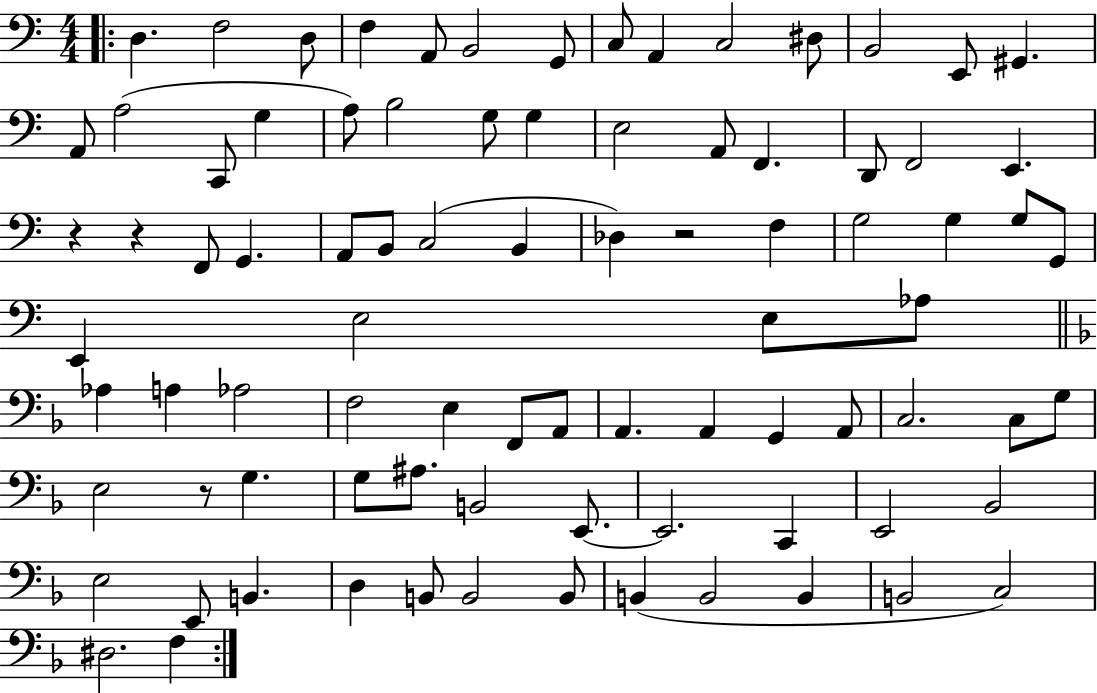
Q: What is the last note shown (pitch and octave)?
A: F3